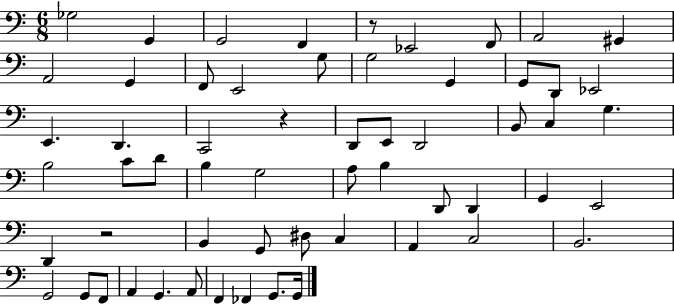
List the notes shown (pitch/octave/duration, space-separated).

Gb3/h G2/q G2/h F2/q R/e Eb2/h F2/e A2/h G#2/q A2/h G2/q F2/e E2/h G3/e G3/h G2/q G2/e D2/e Eb2/h E2/q. D2/q. C2/h R/q D2/e E2/e D2/h B2/e C3/q G3/q. B3/h C4/e D4/e B3/q G3/h A3/e B3/q D2/e D2/q G2/q E2/h D2/q R/h B2/q G2/e D#3/e C3/q A2/q C3/h B2/h. G2/h G2/e F2/e A2/q G2/q. A2/e F2/q Fb2/q G2/e. G2/s